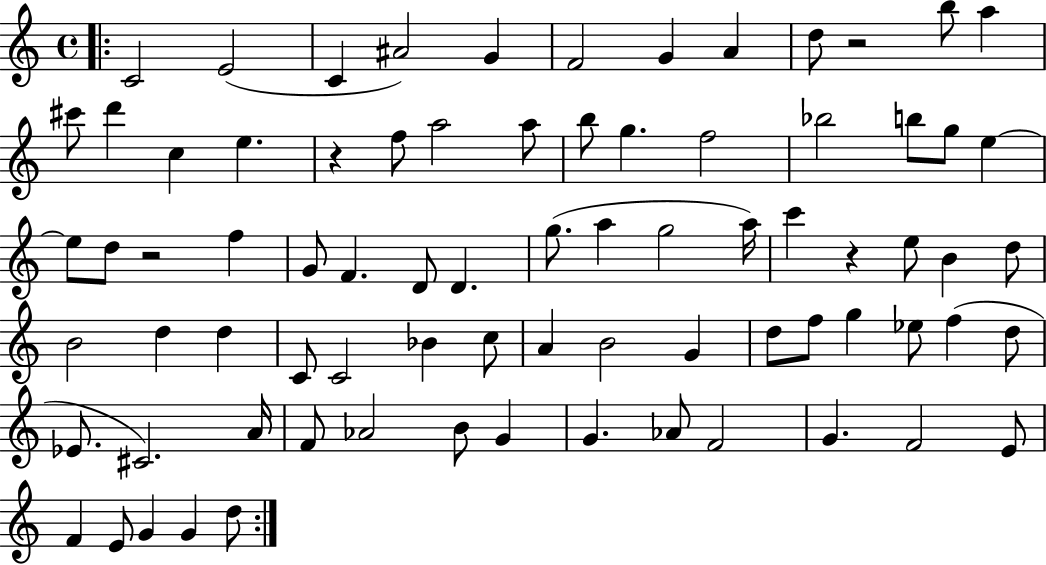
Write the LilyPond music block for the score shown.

{
  \clef treble
  \time 4/4
  \defaultTimeSignature
  \key c \major
  \repeat volta 2 { \bar ".|:" c'2 e'2( | c'4 ais'2) g'4 | f'2 g'4 a'4 | d''8 r2 b''8 a''4 | \break cis'''8 d'''4 c''4 e''4. | r4 f''8 a''2 a''8 | b''8 g''4. f''2 | bes''2 b''8 g''8 e''4~ | \break e''8 d''8 r2 f''4 | g'8 f'4. d'8 d'4. | g''8.( a''4 g''2 a''16) | c'''4 r4 e''8 b'4 d''8 | \break b'2 d''4 d''4 | c'8 c'2 bes'4 c''8 | a'4 b'2 g'4 | d''8 f''8 g''4 ees''8 f''4( d''8 | \break ees'8. cis'2.) a'16 | f'8 aes'2 b'8 g'4 | g'4. aes'8 f'2 | g'4. f'2 e'8 | \break f'4 e'8 g'4 g'4 d''8 | }
}